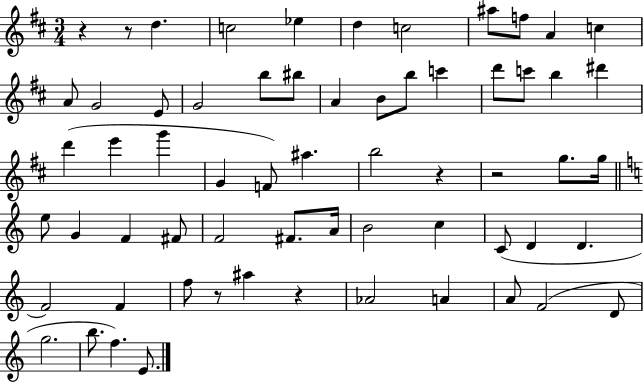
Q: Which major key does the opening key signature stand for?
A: D major